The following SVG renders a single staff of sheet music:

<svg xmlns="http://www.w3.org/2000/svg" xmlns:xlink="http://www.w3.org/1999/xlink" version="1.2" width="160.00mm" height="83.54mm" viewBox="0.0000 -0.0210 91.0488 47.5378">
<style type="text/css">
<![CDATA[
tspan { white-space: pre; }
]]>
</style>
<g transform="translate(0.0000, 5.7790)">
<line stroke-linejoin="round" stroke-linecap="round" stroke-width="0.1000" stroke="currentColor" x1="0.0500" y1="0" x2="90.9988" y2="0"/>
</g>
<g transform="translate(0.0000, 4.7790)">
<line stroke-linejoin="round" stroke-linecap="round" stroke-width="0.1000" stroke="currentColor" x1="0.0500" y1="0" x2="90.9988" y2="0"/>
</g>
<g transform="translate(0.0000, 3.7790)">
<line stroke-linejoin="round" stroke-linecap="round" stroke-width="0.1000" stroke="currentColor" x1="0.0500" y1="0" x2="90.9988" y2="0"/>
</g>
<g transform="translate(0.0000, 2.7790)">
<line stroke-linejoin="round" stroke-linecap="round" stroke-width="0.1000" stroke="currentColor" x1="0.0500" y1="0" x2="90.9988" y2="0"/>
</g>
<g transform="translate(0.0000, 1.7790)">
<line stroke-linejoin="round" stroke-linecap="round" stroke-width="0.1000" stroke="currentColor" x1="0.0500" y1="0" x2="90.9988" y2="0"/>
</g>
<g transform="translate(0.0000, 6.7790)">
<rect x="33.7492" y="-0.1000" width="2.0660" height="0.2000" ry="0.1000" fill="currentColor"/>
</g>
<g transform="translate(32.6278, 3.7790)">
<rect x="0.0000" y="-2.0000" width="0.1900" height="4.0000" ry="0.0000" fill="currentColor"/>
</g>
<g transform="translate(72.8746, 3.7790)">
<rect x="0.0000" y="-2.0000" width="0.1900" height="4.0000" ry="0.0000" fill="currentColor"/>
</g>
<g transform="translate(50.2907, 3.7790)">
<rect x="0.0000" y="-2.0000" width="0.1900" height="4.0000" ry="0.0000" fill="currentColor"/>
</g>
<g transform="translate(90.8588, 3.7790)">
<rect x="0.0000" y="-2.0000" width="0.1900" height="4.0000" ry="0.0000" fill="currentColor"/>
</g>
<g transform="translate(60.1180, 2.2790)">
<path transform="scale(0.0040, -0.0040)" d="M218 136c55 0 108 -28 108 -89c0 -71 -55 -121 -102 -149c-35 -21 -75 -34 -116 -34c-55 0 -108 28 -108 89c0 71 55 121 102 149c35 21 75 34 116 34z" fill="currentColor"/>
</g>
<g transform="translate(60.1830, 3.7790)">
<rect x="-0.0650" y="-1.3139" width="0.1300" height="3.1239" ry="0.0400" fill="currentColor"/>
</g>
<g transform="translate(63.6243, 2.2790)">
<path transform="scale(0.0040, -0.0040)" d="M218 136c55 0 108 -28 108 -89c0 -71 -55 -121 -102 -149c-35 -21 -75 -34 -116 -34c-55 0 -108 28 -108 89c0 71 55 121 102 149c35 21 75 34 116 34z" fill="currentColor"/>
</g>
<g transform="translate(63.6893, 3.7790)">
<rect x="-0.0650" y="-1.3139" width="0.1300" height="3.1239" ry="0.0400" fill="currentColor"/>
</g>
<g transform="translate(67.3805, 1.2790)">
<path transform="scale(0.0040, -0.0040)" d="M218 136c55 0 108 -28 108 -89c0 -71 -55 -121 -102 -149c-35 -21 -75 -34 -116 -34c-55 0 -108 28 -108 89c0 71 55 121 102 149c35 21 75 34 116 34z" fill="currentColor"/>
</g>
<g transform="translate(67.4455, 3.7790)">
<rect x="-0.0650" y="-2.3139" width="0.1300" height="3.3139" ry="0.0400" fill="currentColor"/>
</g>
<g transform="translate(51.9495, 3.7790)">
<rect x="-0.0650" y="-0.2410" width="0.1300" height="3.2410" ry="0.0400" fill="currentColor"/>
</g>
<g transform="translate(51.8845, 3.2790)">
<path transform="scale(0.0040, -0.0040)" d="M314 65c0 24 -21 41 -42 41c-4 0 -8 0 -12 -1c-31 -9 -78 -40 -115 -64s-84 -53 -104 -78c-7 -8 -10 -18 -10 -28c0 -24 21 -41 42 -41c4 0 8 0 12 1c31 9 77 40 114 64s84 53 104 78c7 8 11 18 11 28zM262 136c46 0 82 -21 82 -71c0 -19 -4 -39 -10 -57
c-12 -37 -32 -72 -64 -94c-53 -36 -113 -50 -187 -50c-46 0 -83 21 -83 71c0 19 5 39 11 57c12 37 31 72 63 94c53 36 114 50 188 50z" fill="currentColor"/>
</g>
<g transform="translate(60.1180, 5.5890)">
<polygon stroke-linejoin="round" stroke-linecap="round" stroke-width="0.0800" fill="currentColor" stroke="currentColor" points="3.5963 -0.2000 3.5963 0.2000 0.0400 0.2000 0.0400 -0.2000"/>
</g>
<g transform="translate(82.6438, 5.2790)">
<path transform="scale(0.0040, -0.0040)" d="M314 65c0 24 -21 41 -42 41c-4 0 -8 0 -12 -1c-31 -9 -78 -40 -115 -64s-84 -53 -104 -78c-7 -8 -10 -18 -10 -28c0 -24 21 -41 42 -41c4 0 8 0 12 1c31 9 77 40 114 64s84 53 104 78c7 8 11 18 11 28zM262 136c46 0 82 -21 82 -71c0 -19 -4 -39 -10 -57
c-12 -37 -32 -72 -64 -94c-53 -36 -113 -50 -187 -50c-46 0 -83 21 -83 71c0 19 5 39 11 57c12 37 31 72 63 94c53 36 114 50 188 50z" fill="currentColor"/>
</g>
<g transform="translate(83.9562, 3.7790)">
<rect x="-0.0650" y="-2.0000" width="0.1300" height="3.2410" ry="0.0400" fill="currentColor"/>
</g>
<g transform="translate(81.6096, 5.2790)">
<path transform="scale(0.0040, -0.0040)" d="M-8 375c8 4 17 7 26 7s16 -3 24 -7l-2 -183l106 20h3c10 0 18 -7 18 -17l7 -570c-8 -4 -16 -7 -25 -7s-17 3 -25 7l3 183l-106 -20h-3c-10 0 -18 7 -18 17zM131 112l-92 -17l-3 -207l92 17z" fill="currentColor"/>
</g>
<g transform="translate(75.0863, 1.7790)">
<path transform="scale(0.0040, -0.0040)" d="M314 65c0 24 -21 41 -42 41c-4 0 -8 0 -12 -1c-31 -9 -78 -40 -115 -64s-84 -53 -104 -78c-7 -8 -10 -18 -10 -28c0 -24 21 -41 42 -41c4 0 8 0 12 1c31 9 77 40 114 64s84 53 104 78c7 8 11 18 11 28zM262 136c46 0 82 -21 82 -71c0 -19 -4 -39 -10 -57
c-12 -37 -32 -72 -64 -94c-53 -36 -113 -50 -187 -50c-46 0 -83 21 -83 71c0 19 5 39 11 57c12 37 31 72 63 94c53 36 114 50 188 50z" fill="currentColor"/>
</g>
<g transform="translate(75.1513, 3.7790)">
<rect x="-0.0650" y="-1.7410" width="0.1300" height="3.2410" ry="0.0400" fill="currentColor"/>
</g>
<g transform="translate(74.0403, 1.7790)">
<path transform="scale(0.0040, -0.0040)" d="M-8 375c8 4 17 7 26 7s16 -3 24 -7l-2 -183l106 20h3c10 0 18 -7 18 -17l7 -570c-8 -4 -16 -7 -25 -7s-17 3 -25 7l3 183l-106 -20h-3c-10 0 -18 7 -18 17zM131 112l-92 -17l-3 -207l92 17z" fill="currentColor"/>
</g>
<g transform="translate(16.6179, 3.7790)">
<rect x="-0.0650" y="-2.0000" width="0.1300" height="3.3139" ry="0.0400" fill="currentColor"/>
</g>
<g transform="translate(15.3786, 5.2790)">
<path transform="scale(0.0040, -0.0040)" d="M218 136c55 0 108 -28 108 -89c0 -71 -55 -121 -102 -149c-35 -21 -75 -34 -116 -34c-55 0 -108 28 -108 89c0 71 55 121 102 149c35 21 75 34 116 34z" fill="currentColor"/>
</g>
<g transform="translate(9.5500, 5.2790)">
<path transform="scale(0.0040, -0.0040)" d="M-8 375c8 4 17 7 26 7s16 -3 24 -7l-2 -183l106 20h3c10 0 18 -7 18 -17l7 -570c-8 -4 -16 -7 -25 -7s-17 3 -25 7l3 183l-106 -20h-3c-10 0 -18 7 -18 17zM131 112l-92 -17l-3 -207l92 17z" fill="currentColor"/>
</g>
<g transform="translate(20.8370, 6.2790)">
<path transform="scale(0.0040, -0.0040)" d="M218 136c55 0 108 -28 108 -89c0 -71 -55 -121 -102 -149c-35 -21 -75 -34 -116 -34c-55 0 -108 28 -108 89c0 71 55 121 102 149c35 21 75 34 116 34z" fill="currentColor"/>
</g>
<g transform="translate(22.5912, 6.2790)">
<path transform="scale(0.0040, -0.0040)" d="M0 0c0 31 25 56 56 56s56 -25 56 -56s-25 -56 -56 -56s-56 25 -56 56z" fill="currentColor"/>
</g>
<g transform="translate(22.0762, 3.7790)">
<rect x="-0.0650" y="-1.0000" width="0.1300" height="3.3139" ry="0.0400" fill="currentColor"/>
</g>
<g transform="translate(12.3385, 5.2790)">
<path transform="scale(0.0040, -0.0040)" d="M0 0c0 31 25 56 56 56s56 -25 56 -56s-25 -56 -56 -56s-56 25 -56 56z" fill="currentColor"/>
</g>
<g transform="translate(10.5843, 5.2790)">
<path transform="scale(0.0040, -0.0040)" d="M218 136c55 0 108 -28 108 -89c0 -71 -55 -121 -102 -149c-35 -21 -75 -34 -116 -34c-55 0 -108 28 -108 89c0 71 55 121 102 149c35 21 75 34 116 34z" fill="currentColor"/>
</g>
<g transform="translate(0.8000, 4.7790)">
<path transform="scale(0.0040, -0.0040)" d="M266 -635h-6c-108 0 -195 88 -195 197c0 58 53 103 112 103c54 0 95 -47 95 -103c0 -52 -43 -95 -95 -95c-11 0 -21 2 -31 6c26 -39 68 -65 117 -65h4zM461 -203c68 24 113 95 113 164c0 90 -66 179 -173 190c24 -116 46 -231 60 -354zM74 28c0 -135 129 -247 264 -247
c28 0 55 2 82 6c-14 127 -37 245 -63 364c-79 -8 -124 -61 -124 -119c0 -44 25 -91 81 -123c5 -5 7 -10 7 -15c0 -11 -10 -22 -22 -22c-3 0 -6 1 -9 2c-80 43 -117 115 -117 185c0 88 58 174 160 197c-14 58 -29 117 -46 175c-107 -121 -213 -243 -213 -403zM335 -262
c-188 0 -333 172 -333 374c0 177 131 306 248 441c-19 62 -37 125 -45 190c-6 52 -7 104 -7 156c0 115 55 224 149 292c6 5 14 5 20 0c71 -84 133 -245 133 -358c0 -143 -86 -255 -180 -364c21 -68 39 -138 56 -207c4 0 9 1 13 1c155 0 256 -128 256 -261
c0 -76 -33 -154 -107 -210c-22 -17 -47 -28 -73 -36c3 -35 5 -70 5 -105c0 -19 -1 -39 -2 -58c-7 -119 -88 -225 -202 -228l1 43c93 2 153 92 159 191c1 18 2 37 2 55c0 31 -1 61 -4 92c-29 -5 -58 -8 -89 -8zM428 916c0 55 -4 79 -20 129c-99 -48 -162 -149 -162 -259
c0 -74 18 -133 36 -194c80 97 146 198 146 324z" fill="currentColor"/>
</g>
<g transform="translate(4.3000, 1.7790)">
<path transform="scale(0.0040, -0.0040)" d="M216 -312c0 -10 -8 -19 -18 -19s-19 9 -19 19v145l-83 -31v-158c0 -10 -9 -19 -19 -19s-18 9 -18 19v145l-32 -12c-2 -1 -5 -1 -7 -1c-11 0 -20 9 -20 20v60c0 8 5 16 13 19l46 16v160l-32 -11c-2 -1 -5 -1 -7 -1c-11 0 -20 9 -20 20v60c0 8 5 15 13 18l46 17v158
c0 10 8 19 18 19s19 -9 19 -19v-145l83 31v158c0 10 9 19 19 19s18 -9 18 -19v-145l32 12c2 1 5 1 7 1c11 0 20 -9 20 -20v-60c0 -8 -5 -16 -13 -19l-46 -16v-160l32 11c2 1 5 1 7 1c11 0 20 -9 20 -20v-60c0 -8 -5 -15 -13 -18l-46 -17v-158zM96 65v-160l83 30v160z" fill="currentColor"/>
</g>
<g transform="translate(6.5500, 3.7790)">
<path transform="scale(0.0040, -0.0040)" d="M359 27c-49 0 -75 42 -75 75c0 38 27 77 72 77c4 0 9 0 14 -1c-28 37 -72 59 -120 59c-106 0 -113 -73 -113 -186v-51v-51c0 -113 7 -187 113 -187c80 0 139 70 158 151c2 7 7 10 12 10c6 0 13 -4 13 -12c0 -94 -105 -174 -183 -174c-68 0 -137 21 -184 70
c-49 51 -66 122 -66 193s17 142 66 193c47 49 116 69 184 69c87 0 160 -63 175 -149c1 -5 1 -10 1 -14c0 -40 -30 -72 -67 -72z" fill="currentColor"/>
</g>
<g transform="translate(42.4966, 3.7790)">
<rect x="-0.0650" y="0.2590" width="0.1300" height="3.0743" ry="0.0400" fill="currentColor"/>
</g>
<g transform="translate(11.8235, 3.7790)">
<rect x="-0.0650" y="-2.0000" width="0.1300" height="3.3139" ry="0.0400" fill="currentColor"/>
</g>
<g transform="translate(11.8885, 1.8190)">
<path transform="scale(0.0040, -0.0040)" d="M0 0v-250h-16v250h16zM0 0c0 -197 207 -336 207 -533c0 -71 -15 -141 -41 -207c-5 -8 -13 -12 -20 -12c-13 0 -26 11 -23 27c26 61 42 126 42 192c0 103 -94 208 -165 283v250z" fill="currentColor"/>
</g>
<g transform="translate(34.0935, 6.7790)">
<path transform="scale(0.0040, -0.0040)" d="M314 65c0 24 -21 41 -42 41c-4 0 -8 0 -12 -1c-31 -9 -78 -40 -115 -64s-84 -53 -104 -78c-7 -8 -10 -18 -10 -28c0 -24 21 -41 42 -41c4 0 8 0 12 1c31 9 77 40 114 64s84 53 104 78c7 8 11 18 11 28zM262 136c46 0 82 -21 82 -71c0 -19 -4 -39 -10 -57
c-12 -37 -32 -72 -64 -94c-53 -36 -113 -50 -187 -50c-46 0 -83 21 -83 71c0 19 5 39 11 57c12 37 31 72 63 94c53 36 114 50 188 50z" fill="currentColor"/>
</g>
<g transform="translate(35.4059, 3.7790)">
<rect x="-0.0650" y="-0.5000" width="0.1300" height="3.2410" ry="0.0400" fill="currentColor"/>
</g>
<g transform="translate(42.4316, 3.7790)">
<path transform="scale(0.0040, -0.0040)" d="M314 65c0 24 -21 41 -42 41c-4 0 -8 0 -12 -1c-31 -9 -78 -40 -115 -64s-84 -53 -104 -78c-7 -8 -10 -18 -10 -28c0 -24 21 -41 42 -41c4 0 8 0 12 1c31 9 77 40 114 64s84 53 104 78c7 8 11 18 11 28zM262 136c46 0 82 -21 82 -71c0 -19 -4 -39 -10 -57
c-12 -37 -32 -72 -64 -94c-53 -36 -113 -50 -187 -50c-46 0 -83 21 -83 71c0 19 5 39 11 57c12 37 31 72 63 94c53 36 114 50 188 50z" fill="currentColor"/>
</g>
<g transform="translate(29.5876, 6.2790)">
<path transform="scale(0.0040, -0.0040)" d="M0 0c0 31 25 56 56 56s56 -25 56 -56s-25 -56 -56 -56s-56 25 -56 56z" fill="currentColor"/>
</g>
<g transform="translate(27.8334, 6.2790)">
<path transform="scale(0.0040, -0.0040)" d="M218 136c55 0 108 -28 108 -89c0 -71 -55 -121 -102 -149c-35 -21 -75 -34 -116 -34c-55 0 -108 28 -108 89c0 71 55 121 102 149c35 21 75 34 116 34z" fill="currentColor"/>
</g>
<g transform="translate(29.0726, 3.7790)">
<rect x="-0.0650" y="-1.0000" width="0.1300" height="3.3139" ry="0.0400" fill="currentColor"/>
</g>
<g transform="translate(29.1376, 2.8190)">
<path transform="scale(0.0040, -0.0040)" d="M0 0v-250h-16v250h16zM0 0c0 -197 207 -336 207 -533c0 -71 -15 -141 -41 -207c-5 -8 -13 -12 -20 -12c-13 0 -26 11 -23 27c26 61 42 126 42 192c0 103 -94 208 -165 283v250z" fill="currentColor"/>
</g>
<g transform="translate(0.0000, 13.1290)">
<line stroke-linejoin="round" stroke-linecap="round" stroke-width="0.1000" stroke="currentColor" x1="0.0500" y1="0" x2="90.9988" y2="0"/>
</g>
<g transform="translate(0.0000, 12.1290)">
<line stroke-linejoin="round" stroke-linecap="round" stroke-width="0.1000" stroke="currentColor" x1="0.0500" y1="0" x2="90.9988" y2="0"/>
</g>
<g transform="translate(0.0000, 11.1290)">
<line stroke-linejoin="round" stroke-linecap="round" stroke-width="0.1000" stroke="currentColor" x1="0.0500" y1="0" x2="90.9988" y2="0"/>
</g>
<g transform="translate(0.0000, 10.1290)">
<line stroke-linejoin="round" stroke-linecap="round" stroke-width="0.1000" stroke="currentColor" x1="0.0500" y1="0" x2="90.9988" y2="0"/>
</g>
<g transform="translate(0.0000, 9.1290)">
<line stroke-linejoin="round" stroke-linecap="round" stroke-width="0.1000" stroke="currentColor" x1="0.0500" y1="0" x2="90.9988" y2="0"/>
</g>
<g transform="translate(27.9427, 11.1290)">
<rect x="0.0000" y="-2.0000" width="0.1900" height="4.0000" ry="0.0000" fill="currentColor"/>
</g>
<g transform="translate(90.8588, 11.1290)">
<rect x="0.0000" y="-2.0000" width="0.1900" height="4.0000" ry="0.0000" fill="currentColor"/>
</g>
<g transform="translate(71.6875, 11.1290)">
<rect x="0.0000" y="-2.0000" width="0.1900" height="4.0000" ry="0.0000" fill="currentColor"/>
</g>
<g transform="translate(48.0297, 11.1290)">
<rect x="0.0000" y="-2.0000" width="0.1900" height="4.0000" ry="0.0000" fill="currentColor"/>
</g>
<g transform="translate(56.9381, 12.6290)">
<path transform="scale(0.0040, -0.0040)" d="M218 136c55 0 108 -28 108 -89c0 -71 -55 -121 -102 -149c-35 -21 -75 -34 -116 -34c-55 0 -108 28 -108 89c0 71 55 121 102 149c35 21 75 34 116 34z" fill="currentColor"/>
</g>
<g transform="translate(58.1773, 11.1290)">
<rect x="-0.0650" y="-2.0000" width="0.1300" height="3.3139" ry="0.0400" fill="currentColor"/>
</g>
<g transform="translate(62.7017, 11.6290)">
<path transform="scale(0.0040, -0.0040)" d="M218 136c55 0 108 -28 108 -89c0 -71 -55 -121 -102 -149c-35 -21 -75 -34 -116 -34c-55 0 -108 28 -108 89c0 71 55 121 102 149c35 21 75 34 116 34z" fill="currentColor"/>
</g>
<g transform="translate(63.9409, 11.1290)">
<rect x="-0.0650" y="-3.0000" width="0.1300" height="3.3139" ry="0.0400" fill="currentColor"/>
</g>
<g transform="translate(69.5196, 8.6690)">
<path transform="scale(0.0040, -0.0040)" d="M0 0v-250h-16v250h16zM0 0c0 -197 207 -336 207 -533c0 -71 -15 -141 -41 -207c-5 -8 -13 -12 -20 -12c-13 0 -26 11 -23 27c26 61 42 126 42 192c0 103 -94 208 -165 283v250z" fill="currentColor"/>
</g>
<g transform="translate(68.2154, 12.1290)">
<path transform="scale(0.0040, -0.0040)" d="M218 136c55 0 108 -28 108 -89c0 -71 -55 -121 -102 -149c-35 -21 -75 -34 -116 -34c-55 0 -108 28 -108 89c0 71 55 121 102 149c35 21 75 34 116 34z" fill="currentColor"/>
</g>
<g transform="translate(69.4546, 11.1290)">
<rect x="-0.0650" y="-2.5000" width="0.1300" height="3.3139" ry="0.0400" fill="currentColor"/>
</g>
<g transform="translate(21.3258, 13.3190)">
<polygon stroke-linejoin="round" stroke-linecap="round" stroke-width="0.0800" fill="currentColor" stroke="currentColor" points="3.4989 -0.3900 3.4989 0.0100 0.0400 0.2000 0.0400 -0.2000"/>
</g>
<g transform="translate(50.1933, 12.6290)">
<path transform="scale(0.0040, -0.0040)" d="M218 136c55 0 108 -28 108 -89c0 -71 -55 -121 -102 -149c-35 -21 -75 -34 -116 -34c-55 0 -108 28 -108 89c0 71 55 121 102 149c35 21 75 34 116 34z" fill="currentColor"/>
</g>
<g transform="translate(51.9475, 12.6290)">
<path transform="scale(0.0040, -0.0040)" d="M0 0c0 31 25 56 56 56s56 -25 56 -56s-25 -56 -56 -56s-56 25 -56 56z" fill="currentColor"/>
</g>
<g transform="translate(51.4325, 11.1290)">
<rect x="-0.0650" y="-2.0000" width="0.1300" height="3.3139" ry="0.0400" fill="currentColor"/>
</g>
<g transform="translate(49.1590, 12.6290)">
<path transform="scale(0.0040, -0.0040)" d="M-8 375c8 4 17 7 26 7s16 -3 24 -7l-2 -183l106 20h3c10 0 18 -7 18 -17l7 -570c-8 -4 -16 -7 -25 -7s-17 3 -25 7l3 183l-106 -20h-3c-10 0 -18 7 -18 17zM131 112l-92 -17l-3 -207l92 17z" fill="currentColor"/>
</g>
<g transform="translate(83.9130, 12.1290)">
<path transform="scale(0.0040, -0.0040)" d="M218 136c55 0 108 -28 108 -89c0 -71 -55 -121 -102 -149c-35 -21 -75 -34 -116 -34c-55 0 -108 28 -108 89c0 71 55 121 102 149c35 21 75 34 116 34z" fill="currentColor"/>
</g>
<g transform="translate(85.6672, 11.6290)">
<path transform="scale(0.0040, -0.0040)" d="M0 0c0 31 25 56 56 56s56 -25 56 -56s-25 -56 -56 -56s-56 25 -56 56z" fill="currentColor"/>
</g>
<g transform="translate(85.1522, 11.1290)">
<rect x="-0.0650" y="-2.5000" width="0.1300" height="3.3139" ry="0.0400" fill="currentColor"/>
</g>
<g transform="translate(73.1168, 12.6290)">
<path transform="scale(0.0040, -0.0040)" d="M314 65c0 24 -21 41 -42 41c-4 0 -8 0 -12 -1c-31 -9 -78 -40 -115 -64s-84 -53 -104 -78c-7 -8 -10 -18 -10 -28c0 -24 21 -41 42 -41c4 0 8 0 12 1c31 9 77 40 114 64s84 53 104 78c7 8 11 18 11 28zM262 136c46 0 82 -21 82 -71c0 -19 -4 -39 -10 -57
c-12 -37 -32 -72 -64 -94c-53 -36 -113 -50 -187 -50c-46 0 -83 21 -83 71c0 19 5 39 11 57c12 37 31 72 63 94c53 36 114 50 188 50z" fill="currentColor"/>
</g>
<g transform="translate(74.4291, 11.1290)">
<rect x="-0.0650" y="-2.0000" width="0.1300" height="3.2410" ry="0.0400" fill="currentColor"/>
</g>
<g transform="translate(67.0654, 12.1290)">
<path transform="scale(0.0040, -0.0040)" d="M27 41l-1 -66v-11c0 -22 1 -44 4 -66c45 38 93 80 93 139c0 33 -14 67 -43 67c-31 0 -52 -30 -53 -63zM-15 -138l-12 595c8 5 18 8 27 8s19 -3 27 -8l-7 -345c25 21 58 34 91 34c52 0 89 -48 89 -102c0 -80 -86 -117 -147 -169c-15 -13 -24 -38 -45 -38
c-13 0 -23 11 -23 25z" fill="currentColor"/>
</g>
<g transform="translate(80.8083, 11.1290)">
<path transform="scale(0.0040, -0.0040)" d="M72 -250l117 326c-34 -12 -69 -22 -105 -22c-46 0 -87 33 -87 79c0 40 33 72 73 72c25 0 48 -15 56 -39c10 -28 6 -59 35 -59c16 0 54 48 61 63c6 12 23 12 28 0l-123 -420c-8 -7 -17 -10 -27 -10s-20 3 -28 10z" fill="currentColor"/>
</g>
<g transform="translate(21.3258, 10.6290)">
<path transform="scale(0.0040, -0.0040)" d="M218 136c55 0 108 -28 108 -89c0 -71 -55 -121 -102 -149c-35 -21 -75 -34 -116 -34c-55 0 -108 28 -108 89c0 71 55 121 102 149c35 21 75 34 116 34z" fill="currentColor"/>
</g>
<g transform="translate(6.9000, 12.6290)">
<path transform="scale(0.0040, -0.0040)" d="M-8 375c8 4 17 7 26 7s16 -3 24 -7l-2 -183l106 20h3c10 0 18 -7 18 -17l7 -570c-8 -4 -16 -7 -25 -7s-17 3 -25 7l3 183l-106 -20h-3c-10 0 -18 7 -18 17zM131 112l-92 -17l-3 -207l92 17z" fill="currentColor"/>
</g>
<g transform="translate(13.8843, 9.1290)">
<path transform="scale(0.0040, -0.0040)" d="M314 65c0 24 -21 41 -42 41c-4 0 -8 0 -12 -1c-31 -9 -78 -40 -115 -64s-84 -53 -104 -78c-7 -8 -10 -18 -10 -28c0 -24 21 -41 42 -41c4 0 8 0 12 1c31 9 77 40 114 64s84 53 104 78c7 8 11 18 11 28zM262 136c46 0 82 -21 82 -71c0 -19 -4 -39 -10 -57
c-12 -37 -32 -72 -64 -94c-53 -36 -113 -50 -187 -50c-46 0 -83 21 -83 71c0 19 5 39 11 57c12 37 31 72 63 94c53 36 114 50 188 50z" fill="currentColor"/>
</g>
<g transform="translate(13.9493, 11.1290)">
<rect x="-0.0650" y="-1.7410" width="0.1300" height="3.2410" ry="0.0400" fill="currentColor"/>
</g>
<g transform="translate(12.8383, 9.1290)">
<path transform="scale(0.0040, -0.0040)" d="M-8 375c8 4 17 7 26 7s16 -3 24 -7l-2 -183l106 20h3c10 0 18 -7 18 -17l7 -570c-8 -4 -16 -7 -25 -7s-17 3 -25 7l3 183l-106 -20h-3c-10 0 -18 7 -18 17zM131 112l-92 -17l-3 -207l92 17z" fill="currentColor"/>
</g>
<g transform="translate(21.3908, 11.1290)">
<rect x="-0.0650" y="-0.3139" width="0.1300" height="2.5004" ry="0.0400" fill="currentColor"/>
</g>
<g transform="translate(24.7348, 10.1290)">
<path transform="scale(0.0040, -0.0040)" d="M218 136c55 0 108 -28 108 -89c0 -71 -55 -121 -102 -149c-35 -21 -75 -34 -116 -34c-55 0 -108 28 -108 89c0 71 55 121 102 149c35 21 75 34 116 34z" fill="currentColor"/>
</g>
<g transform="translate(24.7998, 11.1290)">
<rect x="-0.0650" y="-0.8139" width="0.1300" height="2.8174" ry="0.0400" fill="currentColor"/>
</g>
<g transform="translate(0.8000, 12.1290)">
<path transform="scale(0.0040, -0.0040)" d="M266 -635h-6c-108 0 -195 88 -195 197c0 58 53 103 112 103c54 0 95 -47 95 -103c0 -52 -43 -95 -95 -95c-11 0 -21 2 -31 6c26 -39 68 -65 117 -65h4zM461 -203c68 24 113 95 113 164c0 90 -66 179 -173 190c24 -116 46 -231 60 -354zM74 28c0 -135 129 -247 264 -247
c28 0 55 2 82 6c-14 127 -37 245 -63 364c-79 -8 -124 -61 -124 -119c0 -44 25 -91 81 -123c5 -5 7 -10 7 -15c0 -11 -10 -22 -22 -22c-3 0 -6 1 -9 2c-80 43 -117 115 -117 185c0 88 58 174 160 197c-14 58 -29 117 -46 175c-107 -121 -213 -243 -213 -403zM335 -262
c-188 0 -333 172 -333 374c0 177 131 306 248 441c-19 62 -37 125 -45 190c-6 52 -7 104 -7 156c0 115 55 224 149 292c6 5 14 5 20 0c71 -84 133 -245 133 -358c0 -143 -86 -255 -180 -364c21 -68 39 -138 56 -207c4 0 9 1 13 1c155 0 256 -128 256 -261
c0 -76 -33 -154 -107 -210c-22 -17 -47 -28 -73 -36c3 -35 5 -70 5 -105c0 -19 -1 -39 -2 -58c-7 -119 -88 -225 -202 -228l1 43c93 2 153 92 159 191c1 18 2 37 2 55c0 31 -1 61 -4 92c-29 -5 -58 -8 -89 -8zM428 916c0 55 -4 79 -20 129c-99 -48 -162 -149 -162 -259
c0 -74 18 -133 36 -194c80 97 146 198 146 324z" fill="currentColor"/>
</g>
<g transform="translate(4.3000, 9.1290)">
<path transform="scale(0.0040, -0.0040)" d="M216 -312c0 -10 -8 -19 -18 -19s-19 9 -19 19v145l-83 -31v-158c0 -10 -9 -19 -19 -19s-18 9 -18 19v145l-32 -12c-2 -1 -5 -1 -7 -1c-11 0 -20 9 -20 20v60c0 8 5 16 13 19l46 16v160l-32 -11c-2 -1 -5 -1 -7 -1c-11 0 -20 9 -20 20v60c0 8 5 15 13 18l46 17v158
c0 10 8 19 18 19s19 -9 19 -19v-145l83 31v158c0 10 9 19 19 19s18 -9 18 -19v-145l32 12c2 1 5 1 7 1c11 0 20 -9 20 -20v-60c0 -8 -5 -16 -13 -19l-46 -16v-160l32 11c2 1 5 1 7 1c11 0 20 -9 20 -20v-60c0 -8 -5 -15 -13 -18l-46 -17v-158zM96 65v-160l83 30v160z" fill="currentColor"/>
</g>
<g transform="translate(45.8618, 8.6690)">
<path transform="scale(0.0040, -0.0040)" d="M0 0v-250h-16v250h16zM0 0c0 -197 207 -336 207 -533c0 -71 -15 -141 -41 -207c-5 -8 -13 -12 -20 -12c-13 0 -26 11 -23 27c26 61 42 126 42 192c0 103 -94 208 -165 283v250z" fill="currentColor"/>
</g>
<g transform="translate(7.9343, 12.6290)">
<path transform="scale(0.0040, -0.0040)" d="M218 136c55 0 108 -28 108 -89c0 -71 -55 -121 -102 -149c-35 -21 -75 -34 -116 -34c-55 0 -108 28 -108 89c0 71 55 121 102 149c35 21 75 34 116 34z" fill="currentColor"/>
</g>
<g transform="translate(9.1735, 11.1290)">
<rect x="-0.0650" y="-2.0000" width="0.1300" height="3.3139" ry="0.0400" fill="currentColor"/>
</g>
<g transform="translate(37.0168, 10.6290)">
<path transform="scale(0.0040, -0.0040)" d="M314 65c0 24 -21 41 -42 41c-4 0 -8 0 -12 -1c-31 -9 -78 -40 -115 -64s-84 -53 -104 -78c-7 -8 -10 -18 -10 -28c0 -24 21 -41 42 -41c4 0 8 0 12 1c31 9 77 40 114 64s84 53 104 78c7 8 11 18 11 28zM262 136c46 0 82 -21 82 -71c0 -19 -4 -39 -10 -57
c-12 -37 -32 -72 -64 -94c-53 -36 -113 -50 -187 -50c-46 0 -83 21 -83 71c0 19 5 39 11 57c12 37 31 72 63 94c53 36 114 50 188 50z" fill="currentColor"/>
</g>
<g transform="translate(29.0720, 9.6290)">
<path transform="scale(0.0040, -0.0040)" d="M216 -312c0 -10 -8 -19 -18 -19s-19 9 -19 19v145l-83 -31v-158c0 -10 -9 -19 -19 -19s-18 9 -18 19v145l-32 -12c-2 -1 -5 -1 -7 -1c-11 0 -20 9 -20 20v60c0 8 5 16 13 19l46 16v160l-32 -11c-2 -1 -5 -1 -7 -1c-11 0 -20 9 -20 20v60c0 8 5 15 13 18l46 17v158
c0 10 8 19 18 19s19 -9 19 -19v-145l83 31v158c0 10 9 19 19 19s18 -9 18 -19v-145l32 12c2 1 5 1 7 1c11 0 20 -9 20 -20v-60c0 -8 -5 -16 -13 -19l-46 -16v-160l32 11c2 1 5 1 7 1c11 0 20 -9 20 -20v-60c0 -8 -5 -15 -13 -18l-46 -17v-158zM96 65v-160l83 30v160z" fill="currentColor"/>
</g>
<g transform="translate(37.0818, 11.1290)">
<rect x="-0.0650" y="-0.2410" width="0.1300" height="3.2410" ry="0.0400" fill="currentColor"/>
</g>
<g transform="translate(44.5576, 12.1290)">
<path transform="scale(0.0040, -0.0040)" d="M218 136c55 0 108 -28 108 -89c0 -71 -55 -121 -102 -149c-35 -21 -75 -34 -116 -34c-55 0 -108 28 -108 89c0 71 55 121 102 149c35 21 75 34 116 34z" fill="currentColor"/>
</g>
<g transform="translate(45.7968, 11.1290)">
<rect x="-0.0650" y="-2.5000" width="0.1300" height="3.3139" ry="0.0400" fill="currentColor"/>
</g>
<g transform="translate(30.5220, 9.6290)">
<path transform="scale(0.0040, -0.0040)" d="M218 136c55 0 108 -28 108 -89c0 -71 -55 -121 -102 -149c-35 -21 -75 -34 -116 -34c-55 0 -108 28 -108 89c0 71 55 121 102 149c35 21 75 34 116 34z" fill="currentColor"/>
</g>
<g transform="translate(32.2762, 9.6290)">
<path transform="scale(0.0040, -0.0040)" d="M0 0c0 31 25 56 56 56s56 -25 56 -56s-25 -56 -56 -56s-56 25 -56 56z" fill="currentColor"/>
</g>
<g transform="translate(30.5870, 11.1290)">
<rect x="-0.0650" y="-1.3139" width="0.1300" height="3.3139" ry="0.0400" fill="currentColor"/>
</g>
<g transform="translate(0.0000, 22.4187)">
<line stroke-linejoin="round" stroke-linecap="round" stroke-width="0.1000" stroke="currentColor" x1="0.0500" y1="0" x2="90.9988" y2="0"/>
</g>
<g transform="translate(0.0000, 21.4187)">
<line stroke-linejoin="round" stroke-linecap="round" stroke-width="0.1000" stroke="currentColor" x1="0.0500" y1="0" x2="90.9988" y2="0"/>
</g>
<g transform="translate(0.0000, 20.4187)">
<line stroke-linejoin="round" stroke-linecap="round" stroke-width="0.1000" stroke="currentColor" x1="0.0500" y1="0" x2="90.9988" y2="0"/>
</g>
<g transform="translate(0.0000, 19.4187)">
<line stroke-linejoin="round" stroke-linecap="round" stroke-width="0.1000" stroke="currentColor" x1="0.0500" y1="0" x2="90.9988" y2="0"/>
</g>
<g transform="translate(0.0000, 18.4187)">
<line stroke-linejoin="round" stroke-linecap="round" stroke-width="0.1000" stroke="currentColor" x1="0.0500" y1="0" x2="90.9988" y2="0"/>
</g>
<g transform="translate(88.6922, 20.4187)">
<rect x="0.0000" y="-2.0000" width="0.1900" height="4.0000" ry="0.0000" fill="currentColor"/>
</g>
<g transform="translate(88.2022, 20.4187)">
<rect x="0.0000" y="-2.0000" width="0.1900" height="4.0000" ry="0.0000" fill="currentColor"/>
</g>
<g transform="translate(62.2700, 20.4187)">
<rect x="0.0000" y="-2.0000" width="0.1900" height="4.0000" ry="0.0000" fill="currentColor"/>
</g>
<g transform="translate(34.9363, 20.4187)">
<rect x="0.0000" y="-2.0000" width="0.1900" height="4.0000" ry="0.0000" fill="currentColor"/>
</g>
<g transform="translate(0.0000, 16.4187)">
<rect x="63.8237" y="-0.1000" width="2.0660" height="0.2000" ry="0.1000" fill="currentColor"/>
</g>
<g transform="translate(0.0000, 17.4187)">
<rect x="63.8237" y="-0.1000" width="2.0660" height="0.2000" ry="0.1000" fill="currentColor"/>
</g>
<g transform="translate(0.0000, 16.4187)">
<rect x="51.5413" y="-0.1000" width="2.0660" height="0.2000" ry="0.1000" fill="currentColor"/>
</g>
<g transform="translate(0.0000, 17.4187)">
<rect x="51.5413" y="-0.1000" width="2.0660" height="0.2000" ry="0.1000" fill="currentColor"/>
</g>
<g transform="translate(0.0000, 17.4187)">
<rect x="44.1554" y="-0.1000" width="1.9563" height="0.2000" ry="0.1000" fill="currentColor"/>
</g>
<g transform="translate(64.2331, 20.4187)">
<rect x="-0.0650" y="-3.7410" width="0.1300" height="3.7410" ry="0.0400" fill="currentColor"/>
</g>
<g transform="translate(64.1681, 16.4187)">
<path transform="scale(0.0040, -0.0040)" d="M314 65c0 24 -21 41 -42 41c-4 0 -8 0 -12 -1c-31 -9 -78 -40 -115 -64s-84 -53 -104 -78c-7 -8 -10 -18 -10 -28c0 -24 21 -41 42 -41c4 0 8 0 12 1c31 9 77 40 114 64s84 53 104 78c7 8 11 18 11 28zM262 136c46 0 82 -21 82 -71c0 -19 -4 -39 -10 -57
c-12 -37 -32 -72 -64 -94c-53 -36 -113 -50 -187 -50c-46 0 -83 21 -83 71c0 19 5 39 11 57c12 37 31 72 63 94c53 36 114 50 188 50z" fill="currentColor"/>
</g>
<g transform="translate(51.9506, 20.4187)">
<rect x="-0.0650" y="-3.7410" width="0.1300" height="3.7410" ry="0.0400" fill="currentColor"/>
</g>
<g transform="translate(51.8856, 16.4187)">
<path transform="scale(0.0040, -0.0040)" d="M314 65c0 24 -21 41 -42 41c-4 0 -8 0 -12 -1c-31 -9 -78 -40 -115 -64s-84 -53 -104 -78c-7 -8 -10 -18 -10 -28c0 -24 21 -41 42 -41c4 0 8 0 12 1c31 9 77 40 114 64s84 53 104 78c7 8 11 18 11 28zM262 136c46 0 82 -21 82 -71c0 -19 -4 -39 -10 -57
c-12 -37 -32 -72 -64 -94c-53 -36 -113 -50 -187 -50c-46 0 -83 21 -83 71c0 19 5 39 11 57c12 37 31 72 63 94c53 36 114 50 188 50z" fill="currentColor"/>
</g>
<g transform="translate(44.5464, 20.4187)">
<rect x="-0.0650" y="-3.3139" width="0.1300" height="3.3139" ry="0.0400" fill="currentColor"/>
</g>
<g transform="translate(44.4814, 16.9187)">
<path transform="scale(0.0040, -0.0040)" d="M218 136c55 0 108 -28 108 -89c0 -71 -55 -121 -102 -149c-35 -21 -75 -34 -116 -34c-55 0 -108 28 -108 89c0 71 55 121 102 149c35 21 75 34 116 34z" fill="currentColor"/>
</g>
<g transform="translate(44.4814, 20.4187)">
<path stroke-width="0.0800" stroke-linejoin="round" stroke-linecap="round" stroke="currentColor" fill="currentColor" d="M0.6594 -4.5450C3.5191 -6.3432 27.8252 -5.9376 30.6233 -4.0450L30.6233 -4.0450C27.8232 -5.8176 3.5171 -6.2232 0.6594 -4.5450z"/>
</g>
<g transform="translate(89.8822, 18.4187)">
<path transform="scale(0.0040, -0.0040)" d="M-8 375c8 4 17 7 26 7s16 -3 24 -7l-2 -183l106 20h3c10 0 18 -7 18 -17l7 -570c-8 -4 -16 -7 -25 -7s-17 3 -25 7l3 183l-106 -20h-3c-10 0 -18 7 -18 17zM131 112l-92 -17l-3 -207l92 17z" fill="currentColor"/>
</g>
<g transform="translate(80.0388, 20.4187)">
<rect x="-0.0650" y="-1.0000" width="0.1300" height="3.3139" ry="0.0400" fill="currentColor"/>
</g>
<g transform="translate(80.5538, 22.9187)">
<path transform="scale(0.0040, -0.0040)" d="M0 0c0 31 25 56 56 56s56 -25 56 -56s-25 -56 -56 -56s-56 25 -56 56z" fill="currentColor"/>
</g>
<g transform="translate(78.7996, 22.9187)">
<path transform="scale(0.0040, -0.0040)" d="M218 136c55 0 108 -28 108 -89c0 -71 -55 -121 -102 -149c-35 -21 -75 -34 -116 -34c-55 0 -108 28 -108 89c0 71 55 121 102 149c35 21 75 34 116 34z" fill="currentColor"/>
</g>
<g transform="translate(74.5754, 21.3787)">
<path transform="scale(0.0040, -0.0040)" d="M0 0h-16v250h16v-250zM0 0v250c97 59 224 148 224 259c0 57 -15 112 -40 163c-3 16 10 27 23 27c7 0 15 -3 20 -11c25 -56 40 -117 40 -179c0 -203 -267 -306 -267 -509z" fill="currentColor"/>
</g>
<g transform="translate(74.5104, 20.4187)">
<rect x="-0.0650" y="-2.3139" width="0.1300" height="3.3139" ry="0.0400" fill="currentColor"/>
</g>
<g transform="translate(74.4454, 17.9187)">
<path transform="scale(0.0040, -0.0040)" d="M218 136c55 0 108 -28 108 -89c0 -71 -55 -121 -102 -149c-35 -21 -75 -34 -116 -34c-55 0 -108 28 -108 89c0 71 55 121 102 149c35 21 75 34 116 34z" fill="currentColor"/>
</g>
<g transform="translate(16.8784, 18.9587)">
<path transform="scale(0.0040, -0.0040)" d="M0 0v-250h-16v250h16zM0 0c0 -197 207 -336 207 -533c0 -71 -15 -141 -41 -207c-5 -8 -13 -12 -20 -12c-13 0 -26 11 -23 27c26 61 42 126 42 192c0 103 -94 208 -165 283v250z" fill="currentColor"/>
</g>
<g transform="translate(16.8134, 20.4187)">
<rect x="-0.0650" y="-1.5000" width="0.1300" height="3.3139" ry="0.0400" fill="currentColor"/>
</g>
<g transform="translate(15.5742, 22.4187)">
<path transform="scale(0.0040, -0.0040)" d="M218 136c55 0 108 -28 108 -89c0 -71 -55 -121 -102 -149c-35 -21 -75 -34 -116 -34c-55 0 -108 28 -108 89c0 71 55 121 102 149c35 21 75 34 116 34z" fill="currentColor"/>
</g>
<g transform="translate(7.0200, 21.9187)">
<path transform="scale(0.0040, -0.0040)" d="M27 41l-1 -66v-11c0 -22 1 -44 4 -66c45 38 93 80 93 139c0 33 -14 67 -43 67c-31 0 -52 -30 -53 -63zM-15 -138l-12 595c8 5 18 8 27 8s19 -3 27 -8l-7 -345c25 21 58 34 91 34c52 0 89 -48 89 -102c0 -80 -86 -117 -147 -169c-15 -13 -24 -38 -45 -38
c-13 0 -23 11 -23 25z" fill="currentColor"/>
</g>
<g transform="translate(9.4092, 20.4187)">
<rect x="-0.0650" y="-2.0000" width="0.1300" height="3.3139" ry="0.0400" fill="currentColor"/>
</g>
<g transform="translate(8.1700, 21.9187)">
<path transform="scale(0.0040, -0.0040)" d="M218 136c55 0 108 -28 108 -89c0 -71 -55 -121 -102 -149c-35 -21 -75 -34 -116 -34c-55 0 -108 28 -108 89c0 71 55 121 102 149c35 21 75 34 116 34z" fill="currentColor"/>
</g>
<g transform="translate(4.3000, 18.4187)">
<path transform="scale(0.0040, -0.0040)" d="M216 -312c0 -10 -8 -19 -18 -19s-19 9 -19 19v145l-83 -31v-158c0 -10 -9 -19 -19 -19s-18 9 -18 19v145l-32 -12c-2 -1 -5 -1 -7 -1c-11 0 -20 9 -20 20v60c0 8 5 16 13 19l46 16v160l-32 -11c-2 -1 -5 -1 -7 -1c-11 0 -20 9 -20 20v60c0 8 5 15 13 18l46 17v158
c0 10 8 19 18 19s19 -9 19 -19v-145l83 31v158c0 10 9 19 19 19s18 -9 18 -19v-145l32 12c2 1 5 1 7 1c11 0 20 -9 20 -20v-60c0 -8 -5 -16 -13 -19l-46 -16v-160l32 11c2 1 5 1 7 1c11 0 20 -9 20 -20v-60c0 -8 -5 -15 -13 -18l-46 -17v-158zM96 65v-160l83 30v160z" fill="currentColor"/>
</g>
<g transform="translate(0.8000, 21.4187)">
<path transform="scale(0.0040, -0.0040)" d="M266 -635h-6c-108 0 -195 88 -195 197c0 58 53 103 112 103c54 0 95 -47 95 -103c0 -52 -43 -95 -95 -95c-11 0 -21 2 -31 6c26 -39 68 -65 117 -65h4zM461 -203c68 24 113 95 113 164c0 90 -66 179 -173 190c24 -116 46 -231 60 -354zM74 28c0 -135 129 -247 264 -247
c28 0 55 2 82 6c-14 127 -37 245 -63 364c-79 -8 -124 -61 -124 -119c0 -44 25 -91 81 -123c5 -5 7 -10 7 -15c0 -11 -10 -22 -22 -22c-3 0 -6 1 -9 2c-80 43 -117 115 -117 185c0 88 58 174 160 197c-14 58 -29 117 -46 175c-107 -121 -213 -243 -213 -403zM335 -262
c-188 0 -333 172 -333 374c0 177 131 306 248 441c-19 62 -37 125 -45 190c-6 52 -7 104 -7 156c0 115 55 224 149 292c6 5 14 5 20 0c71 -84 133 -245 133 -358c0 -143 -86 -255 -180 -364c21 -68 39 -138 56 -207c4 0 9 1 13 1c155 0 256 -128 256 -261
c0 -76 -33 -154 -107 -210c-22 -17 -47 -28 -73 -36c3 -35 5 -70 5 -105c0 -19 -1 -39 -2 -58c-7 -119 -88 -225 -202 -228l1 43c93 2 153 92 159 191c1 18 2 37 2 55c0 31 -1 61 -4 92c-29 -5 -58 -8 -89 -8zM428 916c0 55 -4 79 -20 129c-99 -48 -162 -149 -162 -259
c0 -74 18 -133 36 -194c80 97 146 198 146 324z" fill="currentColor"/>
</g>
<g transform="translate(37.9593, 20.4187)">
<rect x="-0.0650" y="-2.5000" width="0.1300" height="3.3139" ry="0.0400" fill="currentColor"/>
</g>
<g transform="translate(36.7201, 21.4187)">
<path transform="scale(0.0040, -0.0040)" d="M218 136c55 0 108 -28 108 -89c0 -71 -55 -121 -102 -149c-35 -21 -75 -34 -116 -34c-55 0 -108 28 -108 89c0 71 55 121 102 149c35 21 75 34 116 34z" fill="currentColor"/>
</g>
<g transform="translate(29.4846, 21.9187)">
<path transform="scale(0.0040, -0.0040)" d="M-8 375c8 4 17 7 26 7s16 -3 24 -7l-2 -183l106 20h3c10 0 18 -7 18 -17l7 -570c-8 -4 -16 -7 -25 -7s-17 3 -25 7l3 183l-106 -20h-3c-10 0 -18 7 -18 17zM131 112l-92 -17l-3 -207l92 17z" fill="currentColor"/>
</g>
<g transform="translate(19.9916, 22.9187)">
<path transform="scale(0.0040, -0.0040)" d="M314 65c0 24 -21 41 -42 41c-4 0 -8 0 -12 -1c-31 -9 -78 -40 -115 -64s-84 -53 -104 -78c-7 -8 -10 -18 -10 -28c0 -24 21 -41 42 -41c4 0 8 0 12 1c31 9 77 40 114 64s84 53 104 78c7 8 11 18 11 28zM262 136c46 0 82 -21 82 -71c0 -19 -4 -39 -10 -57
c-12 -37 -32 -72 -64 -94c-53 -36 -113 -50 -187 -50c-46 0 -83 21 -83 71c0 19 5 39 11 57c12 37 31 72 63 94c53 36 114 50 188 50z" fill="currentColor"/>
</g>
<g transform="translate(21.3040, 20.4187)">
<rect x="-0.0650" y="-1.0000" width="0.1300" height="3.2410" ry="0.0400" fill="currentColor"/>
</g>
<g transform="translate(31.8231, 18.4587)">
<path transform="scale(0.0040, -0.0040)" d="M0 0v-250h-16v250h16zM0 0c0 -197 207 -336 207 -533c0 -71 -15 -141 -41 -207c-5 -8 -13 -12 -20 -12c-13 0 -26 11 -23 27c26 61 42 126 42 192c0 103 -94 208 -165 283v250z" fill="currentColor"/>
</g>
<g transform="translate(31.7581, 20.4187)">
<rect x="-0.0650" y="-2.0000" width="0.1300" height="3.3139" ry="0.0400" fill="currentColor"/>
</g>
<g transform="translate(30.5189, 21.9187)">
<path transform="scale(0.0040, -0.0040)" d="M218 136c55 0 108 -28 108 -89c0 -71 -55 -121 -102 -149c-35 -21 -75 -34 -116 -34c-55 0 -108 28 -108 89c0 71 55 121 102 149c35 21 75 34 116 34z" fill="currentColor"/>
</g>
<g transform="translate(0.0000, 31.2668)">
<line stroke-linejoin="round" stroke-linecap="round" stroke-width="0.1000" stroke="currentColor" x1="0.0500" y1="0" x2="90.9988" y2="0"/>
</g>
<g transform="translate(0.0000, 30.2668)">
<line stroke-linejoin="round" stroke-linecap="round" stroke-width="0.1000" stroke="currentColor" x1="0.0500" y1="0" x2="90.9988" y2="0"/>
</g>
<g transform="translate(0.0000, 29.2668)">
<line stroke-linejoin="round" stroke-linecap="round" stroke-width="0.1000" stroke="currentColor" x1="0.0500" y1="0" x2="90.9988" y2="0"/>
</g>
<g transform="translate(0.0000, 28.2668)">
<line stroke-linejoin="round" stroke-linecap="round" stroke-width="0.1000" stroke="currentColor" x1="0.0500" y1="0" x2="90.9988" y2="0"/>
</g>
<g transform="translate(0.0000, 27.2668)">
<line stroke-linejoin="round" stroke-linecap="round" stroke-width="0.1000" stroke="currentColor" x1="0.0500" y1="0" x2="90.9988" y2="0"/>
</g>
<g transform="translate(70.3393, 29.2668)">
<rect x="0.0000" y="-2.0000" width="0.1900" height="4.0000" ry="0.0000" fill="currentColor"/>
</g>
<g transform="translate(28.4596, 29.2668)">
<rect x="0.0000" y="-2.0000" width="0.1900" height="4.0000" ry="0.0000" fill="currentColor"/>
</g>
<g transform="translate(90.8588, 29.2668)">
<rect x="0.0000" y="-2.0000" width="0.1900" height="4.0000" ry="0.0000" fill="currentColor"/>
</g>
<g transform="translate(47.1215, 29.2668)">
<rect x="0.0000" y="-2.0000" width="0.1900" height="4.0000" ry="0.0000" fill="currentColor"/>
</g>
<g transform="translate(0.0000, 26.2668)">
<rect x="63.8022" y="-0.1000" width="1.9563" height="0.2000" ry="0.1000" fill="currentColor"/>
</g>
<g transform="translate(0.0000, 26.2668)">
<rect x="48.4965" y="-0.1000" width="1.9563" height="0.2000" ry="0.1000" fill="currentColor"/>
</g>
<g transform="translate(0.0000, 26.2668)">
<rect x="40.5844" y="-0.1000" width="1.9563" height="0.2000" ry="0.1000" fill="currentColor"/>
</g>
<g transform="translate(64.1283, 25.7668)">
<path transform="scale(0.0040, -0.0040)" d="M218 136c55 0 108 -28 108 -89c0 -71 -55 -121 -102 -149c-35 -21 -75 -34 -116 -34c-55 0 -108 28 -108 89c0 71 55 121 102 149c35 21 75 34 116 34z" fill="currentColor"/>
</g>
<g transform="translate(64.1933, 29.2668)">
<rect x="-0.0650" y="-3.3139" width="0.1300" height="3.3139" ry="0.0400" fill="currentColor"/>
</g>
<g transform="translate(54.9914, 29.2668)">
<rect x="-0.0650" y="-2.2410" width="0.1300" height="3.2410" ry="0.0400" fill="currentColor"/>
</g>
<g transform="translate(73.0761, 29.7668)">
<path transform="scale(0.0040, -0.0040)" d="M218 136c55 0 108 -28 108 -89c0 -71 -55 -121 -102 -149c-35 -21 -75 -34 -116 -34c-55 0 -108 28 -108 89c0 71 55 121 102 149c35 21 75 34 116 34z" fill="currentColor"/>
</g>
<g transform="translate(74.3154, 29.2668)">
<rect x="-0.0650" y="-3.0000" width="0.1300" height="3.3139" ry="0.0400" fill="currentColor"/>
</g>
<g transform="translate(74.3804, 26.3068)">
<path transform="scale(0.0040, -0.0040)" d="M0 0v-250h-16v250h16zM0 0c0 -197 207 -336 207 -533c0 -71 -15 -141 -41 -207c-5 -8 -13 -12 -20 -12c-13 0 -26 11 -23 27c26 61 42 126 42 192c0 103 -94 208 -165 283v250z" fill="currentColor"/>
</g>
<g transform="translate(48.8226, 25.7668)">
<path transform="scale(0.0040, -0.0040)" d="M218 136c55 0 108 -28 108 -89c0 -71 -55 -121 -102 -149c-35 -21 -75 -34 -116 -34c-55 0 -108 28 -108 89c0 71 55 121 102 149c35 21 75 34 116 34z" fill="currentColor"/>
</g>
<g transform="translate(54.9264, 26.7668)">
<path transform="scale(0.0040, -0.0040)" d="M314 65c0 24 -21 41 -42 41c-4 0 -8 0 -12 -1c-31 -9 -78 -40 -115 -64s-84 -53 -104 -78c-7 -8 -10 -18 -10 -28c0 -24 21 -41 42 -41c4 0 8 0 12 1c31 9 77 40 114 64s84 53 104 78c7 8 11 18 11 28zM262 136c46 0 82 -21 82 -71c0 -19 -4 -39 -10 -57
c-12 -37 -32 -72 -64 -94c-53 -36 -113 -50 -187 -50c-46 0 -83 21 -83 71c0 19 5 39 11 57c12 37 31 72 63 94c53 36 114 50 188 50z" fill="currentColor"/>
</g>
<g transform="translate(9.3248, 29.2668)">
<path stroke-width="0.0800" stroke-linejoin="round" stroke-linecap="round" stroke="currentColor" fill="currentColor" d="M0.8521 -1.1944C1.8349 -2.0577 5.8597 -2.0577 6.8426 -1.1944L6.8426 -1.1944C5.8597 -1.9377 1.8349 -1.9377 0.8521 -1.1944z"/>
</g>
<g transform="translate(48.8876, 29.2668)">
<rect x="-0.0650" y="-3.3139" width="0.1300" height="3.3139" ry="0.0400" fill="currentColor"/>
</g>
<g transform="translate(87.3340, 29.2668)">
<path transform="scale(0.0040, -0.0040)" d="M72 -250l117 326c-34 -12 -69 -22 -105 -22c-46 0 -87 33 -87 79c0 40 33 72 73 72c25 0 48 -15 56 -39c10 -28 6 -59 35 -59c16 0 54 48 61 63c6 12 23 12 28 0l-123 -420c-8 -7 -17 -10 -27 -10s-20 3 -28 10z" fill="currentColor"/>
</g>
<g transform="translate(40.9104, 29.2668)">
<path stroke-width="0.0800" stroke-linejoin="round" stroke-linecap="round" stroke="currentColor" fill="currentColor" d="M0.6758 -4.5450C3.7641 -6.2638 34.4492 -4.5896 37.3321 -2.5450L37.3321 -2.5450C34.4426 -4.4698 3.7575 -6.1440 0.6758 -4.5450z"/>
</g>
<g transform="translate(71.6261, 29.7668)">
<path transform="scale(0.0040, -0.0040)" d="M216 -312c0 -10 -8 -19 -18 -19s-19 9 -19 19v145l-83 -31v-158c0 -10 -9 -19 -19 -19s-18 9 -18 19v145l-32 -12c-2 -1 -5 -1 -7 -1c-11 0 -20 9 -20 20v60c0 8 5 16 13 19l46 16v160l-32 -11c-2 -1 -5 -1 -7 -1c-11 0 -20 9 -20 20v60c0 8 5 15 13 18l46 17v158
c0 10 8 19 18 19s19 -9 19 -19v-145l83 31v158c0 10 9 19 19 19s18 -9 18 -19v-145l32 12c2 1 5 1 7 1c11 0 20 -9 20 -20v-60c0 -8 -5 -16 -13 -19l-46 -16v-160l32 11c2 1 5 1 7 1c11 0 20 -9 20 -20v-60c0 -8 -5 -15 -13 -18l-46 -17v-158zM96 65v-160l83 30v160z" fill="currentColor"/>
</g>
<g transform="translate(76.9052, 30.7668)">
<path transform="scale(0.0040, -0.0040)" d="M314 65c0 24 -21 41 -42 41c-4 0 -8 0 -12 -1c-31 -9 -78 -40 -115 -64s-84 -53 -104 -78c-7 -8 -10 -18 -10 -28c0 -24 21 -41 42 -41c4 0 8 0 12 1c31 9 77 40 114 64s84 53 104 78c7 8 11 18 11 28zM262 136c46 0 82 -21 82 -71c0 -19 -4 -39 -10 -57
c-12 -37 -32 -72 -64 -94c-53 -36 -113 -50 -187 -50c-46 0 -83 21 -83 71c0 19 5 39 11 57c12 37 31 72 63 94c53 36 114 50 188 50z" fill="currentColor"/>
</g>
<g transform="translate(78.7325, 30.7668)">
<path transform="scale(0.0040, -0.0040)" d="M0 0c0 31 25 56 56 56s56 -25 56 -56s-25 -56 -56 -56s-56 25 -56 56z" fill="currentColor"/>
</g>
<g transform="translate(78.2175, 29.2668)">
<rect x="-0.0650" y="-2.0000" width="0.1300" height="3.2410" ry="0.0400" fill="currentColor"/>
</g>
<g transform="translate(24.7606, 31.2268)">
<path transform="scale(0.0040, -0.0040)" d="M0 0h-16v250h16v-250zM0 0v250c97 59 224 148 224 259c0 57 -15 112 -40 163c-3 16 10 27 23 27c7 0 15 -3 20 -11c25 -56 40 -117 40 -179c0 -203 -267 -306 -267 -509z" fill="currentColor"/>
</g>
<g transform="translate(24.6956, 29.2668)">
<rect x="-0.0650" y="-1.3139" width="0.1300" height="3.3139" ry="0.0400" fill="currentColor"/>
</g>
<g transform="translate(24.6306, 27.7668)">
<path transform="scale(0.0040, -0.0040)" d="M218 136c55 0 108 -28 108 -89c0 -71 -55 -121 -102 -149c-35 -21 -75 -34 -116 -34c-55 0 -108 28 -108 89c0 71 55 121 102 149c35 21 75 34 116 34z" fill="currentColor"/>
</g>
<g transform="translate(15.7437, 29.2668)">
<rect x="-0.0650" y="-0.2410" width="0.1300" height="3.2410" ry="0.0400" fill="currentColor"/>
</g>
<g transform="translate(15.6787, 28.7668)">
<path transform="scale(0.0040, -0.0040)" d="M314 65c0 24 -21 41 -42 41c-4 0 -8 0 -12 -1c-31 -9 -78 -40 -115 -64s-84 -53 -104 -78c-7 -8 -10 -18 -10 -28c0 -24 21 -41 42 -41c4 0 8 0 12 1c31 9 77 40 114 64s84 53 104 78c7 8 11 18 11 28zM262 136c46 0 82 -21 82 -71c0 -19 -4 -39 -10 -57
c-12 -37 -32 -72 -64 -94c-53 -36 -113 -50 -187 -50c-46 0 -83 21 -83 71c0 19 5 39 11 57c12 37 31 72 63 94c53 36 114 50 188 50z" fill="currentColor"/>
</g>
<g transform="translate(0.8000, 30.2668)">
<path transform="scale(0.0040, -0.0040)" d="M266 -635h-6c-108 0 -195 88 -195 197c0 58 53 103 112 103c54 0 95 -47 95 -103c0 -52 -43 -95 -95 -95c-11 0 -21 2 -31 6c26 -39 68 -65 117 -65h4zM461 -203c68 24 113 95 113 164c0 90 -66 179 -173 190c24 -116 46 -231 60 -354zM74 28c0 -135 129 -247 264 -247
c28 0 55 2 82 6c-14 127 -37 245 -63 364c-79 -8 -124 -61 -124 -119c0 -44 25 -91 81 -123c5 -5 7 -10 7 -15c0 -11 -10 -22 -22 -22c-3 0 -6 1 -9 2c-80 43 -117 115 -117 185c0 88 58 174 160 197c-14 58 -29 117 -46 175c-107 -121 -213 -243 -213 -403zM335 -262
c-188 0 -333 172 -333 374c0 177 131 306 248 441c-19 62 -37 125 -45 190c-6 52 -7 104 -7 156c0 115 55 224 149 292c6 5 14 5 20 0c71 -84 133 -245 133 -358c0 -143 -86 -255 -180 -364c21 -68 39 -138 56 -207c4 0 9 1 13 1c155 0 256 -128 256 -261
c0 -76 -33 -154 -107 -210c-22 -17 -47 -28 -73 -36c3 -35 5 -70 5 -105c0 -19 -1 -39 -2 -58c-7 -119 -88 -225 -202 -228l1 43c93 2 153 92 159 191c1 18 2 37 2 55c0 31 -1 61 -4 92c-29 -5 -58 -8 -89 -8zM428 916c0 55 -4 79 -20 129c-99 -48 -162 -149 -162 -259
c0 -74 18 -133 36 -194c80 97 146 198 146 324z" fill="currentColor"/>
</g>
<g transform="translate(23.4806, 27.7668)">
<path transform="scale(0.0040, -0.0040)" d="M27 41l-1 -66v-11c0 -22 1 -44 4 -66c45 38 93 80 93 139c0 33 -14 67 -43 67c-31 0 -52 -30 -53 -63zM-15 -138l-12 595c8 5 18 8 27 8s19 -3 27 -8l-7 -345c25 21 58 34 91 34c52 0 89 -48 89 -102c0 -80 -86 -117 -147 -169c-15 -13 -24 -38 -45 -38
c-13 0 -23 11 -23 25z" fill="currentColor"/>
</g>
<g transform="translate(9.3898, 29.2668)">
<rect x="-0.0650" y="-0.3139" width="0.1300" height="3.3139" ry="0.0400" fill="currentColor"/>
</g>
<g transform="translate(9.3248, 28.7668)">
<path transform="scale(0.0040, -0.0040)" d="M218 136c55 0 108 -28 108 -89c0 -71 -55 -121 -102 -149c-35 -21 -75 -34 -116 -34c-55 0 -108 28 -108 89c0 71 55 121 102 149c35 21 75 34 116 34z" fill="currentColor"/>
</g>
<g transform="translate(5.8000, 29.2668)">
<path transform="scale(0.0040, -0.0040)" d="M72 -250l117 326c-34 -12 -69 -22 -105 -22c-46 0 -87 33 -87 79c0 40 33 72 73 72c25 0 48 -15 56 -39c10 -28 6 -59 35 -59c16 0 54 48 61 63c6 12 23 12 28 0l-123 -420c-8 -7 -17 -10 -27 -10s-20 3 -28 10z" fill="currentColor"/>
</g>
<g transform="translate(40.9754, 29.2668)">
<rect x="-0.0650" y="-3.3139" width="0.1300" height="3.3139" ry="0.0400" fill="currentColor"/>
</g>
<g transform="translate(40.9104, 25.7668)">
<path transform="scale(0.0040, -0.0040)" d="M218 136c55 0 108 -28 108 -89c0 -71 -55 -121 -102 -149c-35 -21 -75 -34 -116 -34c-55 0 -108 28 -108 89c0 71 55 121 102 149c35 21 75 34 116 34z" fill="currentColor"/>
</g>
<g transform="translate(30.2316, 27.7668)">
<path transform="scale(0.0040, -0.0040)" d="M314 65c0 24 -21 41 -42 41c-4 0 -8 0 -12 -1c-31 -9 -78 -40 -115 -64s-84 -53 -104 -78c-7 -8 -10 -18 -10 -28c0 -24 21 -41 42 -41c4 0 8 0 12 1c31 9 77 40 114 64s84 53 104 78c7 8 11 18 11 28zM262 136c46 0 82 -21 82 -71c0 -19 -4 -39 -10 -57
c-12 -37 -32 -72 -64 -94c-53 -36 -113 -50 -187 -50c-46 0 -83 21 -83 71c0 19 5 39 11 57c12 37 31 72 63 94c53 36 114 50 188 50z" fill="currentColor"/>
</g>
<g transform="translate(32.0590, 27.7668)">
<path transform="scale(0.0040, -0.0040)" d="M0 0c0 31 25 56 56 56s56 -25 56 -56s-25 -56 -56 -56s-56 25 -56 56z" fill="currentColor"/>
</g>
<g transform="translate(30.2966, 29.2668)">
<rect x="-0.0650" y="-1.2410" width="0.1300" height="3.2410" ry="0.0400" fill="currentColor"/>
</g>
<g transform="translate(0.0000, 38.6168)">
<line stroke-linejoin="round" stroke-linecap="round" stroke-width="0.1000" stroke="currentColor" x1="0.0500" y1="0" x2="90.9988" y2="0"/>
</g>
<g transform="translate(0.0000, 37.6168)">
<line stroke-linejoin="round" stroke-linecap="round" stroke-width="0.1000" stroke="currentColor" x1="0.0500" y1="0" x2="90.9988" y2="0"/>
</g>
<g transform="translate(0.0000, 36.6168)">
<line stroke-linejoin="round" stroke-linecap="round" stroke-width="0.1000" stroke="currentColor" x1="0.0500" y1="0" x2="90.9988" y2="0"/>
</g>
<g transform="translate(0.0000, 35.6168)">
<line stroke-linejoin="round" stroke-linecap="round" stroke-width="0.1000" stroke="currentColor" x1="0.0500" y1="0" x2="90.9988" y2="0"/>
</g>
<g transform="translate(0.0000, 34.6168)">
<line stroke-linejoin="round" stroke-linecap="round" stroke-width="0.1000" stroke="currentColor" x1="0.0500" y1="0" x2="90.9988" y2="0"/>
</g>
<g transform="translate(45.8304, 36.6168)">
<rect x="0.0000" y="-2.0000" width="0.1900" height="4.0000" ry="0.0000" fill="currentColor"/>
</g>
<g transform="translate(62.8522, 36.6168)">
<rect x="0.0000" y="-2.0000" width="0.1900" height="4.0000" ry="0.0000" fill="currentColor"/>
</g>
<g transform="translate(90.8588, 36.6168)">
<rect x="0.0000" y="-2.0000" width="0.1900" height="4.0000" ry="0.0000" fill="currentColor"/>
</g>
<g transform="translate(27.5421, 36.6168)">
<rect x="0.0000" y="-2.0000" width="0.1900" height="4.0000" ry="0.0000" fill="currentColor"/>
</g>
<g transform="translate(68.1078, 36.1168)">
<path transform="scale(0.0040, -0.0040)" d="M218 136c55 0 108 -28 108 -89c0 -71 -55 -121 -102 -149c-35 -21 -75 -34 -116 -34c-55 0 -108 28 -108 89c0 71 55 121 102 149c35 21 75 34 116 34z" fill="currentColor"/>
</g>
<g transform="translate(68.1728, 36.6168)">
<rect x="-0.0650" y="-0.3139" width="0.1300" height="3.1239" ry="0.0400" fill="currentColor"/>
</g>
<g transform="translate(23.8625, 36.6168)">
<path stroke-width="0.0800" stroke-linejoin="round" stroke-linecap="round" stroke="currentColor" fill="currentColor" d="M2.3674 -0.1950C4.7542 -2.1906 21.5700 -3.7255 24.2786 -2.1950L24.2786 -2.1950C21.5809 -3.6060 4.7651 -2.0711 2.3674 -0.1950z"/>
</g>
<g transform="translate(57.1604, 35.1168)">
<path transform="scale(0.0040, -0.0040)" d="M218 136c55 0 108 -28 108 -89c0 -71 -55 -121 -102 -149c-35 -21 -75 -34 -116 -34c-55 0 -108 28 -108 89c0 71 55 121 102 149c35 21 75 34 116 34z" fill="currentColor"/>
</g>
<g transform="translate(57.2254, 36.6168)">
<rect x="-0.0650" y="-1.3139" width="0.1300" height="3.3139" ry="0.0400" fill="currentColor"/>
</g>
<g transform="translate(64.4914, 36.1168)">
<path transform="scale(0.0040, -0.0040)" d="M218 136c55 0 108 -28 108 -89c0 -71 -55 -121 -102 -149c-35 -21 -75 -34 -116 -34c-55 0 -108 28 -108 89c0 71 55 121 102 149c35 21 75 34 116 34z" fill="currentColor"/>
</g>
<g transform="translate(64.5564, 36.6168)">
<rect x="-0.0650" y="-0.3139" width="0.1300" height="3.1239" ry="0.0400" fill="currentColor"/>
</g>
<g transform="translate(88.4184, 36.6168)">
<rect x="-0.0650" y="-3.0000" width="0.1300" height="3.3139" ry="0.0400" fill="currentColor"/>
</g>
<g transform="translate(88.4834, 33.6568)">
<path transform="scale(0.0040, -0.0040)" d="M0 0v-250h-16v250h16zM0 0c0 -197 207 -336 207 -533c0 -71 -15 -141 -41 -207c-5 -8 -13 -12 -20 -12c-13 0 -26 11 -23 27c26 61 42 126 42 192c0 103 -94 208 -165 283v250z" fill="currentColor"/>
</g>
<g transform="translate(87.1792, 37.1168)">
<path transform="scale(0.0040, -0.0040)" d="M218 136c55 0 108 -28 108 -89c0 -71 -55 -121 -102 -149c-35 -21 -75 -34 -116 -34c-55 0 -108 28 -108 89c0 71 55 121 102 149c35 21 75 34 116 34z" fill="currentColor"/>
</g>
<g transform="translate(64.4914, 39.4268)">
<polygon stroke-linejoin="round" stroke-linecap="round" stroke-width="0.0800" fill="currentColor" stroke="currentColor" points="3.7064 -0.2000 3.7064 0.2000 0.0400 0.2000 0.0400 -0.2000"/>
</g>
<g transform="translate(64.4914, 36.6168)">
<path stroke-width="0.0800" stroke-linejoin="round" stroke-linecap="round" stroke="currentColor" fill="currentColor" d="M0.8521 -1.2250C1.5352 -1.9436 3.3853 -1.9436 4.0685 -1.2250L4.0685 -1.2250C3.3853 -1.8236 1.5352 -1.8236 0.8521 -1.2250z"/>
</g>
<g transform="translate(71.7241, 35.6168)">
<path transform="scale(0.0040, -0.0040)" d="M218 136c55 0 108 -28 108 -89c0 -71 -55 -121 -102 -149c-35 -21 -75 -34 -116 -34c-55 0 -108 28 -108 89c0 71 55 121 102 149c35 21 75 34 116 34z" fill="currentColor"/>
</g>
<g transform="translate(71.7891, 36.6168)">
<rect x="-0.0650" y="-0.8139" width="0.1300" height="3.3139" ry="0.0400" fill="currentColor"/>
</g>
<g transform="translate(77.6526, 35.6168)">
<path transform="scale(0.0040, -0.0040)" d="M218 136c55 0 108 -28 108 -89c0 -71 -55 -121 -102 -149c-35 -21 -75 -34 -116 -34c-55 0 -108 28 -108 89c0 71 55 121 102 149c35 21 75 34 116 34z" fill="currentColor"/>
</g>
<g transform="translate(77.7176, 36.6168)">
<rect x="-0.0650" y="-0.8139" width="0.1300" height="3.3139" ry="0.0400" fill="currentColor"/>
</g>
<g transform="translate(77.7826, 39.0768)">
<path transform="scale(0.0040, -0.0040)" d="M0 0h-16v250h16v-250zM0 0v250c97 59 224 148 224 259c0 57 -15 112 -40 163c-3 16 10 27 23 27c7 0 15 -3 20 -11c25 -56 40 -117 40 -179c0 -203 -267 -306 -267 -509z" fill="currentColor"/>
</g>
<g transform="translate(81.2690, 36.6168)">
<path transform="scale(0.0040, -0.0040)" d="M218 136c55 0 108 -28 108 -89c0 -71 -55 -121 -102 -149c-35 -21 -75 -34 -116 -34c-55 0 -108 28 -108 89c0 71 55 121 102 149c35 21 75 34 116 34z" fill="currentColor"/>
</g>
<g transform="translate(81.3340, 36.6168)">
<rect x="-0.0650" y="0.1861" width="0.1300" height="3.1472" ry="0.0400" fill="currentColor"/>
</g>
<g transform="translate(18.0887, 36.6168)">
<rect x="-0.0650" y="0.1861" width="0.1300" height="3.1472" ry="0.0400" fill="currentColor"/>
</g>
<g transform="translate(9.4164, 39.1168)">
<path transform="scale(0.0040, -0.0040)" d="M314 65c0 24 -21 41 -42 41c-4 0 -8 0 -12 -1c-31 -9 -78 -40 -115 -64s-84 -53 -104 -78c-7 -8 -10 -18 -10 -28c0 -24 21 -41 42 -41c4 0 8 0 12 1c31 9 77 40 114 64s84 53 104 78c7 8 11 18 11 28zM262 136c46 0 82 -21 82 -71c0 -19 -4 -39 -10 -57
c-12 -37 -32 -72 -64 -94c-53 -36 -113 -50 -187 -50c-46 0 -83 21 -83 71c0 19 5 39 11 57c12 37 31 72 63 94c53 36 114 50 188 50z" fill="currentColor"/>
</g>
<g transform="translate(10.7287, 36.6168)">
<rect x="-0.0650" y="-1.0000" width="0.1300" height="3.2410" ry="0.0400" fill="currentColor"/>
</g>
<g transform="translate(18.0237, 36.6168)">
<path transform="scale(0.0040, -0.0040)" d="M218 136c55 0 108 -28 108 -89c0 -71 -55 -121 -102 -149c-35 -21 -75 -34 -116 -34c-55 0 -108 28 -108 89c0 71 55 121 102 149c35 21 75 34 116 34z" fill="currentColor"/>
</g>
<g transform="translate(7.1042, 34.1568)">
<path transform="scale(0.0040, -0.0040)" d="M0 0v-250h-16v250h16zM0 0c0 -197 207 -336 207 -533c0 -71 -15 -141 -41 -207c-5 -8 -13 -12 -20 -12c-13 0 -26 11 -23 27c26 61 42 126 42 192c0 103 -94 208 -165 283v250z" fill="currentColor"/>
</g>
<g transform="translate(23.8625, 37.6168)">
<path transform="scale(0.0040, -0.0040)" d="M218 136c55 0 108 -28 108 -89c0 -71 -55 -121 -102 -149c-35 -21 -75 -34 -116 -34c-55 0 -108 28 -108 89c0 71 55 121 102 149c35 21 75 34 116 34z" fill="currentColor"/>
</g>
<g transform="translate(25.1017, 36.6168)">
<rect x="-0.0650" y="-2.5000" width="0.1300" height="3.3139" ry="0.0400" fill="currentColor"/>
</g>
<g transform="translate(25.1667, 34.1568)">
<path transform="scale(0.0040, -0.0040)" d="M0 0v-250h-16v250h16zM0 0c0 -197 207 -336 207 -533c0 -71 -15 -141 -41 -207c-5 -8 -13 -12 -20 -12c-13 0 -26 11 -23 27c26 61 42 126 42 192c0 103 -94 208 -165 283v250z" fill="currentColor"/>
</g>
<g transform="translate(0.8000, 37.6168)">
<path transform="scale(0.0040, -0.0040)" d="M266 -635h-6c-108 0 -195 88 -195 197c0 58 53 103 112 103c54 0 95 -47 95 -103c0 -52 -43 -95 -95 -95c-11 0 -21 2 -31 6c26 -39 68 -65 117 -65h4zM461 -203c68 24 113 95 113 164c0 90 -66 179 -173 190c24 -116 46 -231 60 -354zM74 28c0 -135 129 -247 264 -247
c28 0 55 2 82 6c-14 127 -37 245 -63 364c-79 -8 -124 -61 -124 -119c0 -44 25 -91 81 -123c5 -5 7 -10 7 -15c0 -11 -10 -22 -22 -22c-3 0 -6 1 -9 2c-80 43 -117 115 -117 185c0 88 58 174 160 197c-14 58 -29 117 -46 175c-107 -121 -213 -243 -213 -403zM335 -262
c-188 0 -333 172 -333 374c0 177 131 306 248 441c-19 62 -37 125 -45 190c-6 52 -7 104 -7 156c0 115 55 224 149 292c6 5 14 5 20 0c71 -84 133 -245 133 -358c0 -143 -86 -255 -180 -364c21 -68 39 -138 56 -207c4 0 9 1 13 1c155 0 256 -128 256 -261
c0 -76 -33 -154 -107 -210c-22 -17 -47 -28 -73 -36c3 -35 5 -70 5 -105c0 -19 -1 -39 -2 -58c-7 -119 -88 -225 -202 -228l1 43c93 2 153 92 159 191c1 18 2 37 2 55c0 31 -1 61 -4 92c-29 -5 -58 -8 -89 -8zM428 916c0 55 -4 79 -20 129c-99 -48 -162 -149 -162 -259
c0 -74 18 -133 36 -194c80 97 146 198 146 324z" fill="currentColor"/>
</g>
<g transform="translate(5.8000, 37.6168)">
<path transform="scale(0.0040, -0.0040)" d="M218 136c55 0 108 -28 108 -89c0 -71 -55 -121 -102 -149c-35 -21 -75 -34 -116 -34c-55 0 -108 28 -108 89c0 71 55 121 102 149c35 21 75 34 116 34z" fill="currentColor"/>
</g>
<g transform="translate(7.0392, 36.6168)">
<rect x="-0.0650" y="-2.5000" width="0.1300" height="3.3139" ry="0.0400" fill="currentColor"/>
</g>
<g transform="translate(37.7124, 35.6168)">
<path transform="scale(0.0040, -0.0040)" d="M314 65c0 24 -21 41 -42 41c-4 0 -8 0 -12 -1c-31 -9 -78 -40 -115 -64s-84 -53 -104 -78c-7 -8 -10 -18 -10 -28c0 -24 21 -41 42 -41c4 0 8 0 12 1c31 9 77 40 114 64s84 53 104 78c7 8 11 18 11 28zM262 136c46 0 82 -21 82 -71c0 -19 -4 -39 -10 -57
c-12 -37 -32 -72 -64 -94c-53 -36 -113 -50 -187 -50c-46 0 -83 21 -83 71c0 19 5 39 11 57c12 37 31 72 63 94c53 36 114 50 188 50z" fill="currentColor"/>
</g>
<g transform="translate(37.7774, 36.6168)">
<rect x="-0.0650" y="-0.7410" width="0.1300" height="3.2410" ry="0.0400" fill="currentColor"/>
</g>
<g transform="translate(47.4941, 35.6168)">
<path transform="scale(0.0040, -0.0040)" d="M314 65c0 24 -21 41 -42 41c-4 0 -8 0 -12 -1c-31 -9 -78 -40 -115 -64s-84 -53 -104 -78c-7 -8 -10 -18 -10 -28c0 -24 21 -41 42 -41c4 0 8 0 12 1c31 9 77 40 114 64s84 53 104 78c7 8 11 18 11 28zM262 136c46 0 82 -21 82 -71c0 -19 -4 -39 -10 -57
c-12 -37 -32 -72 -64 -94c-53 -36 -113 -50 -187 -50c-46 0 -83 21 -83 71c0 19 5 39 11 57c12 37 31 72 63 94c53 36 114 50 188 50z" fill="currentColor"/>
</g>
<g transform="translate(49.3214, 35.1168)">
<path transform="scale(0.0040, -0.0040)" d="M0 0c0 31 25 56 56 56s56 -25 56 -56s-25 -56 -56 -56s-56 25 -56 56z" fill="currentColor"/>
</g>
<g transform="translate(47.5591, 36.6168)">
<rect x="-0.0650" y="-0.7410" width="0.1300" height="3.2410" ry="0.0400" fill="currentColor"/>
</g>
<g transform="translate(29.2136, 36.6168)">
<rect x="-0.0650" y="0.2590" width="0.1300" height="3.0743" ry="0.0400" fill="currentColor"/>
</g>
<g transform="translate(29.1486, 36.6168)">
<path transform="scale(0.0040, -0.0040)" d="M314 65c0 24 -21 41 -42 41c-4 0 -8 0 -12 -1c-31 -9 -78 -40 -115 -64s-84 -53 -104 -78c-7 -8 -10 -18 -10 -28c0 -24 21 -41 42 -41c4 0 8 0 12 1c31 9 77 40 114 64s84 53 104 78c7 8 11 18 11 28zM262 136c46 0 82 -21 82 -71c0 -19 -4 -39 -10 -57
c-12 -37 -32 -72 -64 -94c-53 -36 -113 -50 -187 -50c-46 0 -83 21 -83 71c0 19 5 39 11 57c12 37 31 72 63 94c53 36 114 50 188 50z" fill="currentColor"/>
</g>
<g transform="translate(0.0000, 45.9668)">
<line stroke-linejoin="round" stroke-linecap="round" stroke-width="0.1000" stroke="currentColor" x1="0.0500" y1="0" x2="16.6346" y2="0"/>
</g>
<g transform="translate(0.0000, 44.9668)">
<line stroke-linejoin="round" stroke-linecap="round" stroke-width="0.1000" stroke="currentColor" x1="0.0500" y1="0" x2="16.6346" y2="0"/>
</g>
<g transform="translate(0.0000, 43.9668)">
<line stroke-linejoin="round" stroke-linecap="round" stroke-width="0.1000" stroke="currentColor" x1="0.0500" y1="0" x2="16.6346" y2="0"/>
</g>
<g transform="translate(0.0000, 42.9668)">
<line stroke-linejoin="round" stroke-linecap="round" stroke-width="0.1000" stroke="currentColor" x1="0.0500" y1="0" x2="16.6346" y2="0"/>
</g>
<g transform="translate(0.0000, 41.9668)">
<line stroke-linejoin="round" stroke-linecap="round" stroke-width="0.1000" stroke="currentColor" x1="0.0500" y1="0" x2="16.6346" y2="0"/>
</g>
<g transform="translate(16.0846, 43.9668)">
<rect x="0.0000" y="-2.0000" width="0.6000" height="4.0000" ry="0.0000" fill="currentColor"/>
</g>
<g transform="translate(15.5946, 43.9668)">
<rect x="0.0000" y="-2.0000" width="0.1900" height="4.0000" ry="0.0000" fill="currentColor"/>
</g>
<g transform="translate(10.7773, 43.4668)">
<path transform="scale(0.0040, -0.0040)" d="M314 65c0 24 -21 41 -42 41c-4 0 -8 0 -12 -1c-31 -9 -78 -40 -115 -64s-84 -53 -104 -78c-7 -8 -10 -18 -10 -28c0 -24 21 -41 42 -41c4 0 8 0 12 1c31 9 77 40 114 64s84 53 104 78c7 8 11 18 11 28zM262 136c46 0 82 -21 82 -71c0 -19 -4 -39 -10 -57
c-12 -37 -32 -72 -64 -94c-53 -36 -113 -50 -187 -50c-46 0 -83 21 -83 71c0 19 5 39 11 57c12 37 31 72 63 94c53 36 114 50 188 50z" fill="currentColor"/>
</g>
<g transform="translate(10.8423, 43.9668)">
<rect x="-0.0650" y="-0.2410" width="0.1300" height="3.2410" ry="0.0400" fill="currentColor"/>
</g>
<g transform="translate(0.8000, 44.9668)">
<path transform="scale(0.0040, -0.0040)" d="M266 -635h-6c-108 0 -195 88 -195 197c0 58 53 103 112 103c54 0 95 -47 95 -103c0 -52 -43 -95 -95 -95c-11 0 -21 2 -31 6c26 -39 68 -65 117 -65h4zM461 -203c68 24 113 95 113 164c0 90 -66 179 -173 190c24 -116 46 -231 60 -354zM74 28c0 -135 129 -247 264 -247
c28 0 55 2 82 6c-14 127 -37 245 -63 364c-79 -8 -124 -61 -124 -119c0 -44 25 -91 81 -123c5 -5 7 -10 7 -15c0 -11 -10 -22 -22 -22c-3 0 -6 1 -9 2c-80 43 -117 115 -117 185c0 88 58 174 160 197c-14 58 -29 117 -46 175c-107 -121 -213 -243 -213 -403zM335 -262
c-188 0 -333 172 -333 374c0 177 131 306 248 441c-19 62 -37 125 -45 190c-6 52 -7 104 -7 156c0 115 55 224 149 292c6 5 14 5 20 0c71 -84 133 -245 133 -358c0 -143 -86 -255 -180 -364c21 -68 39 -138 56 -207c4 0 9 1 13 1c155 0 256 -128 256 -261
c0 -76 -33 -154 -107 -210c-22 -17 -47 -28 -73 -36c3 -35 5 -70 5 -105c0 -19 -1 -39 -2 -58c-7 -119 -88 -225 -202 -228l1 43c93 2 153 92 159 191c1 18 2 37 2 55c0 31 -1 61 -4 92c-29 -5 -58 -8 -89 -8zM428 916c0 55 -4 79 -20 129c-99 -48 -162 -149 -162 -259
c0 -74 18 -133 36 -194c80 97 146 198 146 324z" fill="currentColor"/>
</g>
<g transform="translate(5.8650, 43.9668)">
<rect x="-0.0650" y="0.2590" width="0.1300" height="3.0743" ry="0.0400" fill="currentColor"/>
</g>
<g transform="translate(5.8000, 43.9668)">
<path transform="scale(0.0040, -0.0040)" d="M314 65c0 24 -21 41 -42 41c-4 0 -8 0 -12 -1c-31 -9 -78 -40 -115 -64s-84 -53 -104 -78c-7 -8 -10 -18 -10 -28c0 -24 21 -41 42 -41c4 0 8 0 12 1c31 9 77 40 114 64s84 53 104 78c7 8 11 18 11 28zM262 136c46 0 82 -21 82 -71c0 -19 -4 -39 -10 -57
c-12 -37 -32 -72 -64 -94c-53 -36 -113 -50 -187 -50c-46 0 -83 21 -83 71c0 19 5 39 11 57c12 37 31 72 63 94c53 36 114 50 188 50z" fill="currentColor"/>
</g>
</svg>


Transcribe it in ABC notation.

X:1
T:
M:C
L:1/8
K:G
=F3/2 =F2 D3 D3/2 | C4 B4 | c4 e e g2 | =f4 =F4 |
=F2 =f4 c d | ^e3 c4 G | =F3 =F2 A2 _G | F4 z G3 |
_F2 E D4 =F | G2 (b2 c'4 | c'4 g) D3 ||
K:C
z c2- c4 _e | e6 (b2 | b2 g4 b2 | ^A F6) z |
G D4 B2 (G | B4 d4 | d6) e2 | c- c d2 d B2 A |
B4 c4 |]